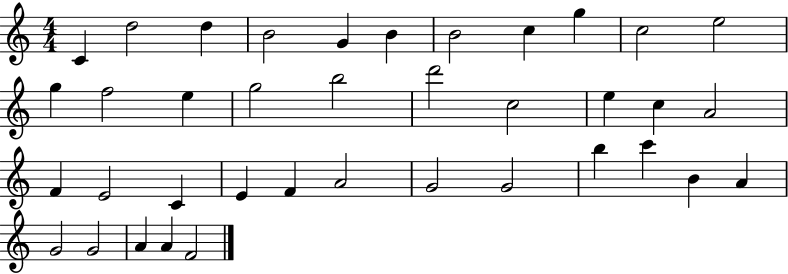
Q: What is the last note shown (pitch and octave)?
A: F4